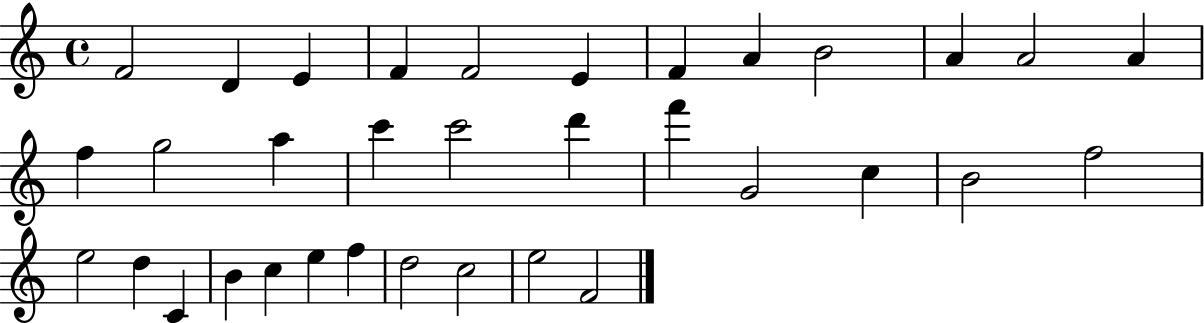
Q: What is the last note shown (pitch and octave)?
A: F4